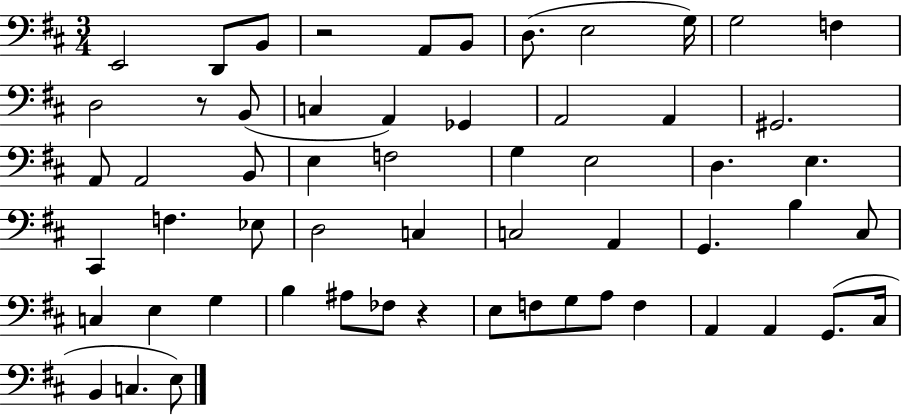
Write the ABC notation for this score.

X:1
T:
M:3/4
L:1/8
K:D clef=bass
E,,4 D,, B,, | z4 A,, B,, | (D,3/2 E,4 G,/2) | G,4 =F,2 |
D,4 z (B,, | =C,2 A,,2) _G,,2 | A,,4 A,,2 | ^G,,6 |
A,, A,,4 B,, | E,2 =F,4 | G,2 E,4 | D,3 E,3 |
C,,2 =F,3 _E, | D,4 =C,2 | =C,4 A,,2 | G,,3 B,2 C, |
=C,2 E,2 G,2 | B,2 ^A, _F, z2 | E, =F, G, A, =F,2 | A,,2 A,,2 (G,,3/2 C,/2 |
B,,2 =C,3 E,) |]